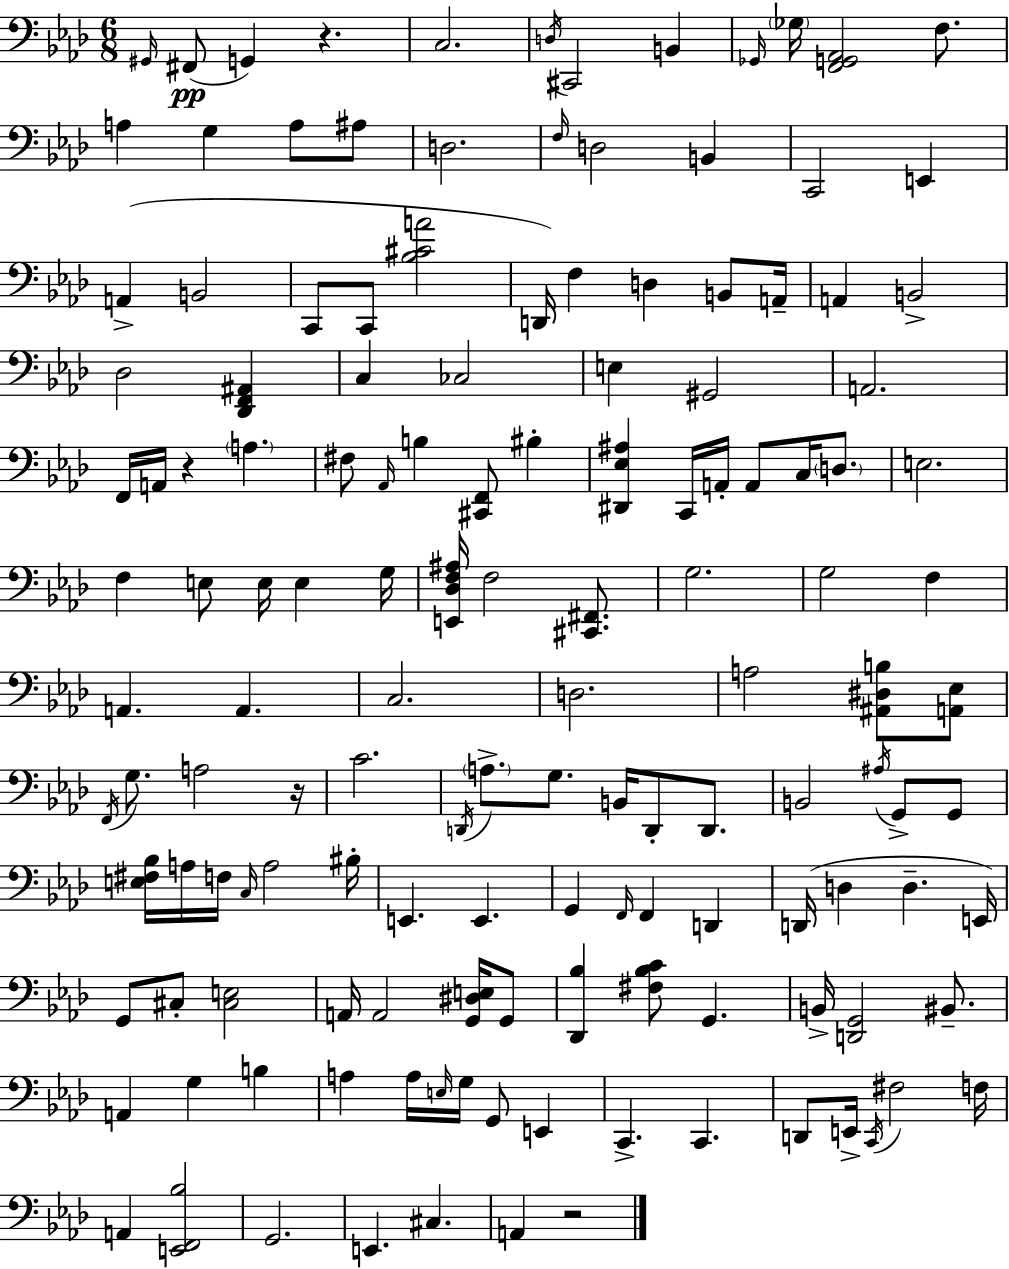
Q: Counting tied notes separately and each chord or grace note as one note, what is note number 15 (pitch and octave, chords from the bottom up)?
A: A#3